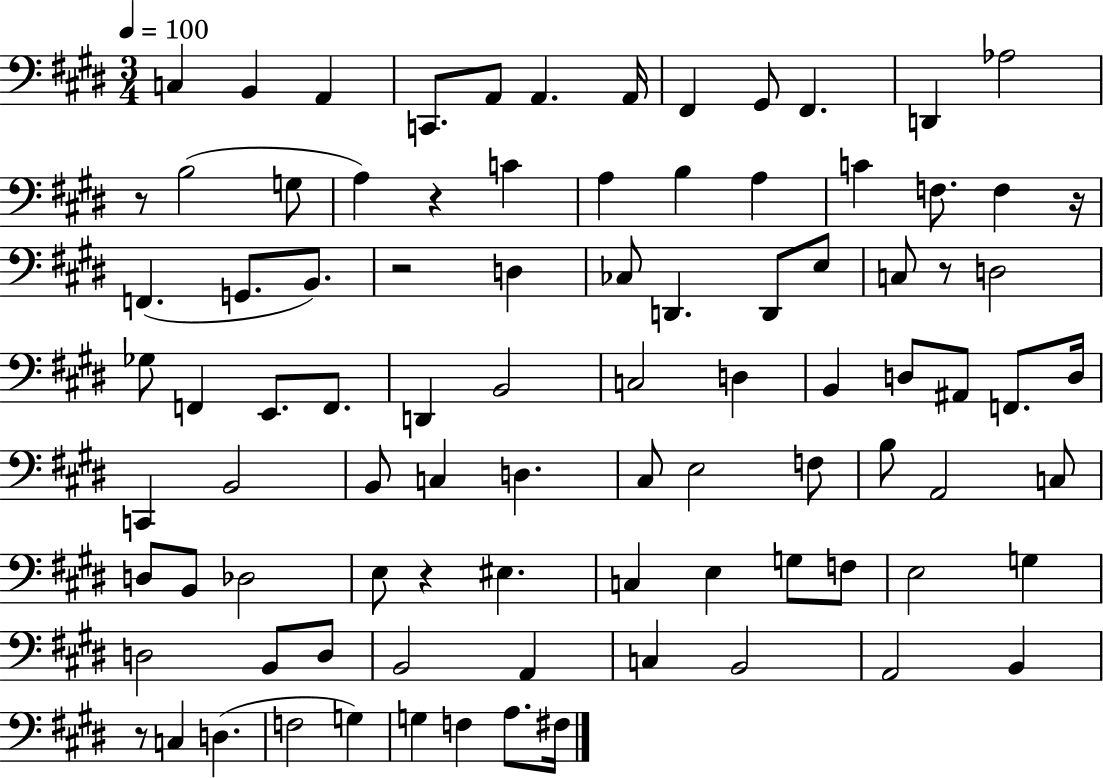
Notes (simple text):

C3/q B2/q A2/q C2/e. A2/e A2/q. A2/s F#2/q G#2/e F#2/q. D2/q Ab3/h R/e B3/h G3/e A3/q R/q C4/q A3/q B3/q A3/q C4/q F3/e. F3/q R/s F2/q. G2/e. B2/e. R/h D3/q Cb3/e D2/q. D2/e E3/e C3/e R/e D3/h Gb3/e F2/q E2/e. F2/e. D2/q B2/h C3/h D3/q B2/q D3/e A#2/e F2/e. D3/s C2/q B2/h B2/e C3/q D3/q. C#3/e E3/h F3/e B3/e A2/h C3/e D3/e B2/e Db3/h E3/e R/q E#3/q. C3/q E3/q G3/e F3/e E3/h G3/q D3/h B2/e D3/e B2/h A2/q C3/q B2/h A2/h B2/q R/e C3/q D3/q. F3/h G3/q G3/q F3/q A3/e. F#3/s